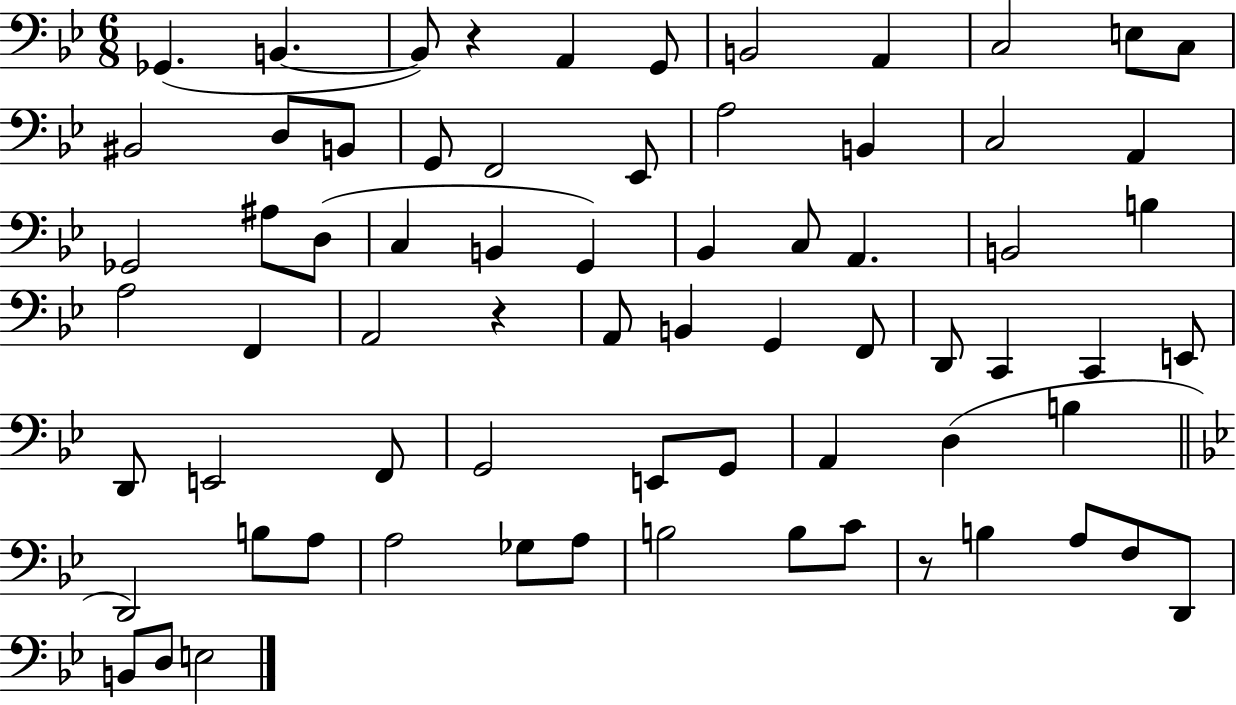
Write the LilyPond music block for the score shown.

{
  \clef bass
  \numericTimeSignature
  \time 6/8
  \key bes \major
  ges,4.( b,4.~ | b,8) r4 a,4 g,8 | b,2 a,4 | c2 e8 c8 | \break bis,2 d8 b,8 | g,8 f,2 ees,8 | a2 b,4 | c2 a,4 | \break ges,2 ais8 d8( | c4 b,4 g,4) | bes,4 c8 a,4. | b,2 b4 | \break a2 f,4 | a,2 r4 | a,8 b,4 g,4 f,8 | d,8 c,4 c,4 e,8 | \break d,8 e,2 f,8 | g,2 e,8 g,8 | a,4 d4( b4 | \bar "||" \break \key bes \major d,2) b8 a8 | a2 ges8 a8 | b2 b8 c'8 | r8 b4 a8 f8 d,8 | \break b,8 d8 e2 | \bar "|."
}